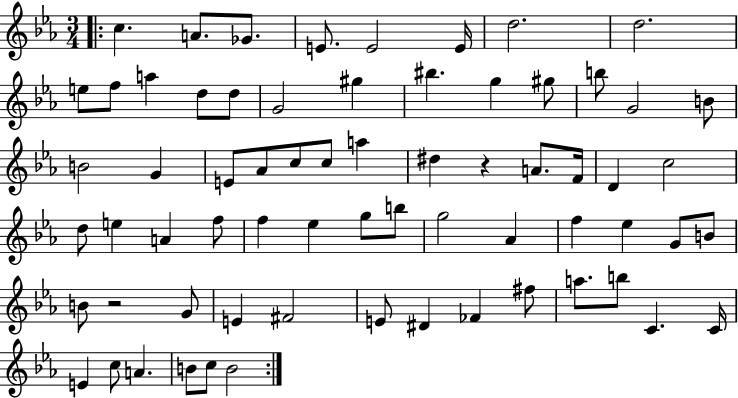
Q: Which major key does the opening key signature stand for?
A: Eb major